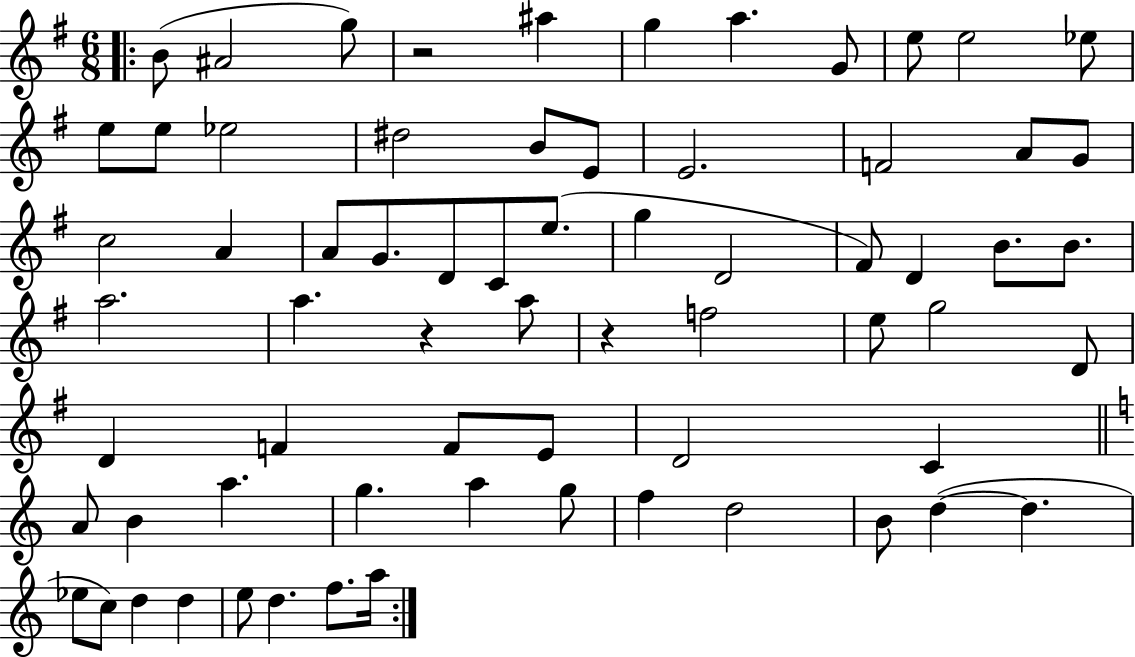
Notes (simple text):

B4/e A#4/h G5/e R/h A#5/q G5/q A5/q. G4/e E5/e E5/h Eb5/e E5/e E5/e Eb5/h D#5/h B4/e E4/e E4/h. F4/h A4/e G4/e C5/h A4/q A4/e G4/e. D4/e C4/e E5/e. G5/q D4/h F#4/e D4/q B4/e. B4/e. A5/h. A5/q. R/q A5/e R/q F5/h E5/e G5/h D4/e D4/q F4/q F4/e E4/e D4/h C4/q A4/e B4/q A5/q. G5/q. A5/q G5/e F5/q D5/h B4/e D5/q D5/q. Eb5/e C5/e D5/q D5/q E5/e D5/q. F5/e. A5/s